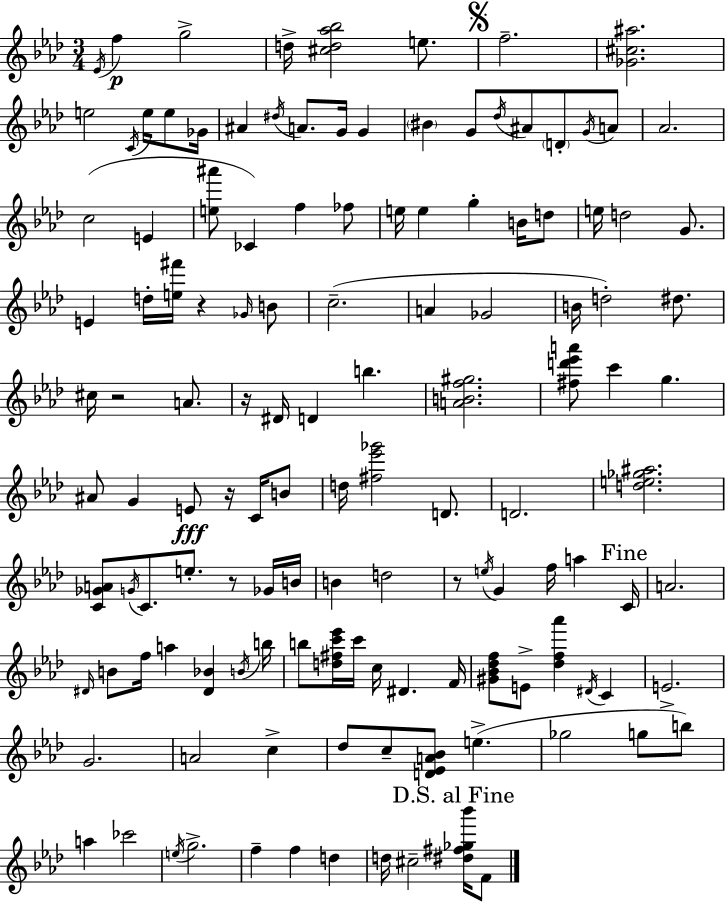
X:1
T:
M:3/4
L:1/8
K:Ab
{/E/2} !p!f2 !accent!g4 | !accent!=d/2 [^c=dab]4 =e3/2 !segno!| !tenuto!f6 | [_G^c^a]6 |
=e4 {/C/2} =e/2 =e _G/2 | ^A2 {/^d/2} =A3/2 G/2 G2 | ^B2 G {/d/2} ^A .=D {/G/2} =A | A6 |
(c4 =E2 | [=e^a'] _C2) f2 _f | =e/2 =e2 .g2 =B/2 =d | =e/2 =d4 G3/2 |
=E2 .=d/2 [=e^f']/2 z2 {_G/2} =B | (!tenuto!c6 | =A2 _G4 | =B/2 .=d4) ^d3/2 |
^c/2 z4 =A3/2 | z/2 ^D/2 =D2 =b3 | [=A=Bf^g]6 | [^f=d'e'=a'] c'2 g3 |
^A G2 !fff!=E z/2 C/2 =B | =d/2 [^fe'_g']4 =D3/2 | =D6 | [=d=e_g^a]6 |
[C_G=A] {/=G/2} C3/2 .=e3/2 z _G/2 =B/2 | =B2 =d4 | z {/=e/2} G2 f/2 =a2 C/2 "^Fine"| =A6 |
{^D/2} =B f/2 =a2 [^D_B]2 {/=B/2} =b/2 | =b [=d^fc'e']/2 c'/2 c/2 ^D3 =F/2 | [^GBdf] !accent!=E [dfa']2 {/^D/2} C2 | !accent!=E6 |
G6 | =A4 !accent!c2 | d !tenuto!c [=DE=AB] (!accent!=e3 | _g4 =g =b) |
=a2 _c'4 | {/=e/2} !accent!g6 | !tenuto!f2 f2 =d2 | =d/2 !tenuto!^c4 [^d^f_gb']/2 =F "^D.S. al Fine"|]